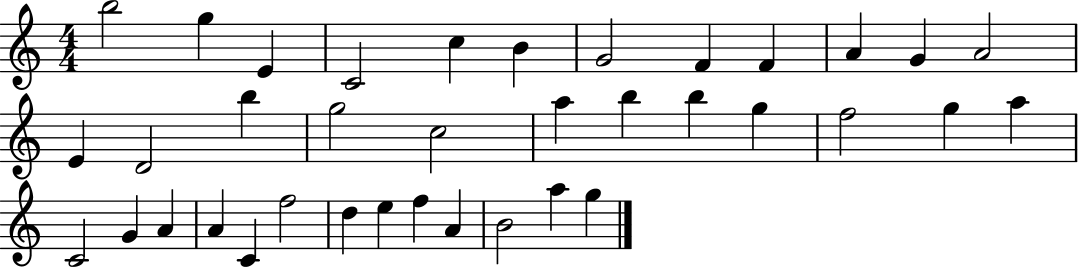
B5/h G5/q E4/q C4/h C5/q B4/q G4/h F4/q F4/q A4/q G4/q A4/h E4/q D4/h B5/q G5/h C5/h A5/q B5/q B5/q G5/q F5/h G5/q A5/q C4/h G4/q A4/q A4/q C4/q F5/h D5/q E5/q F5/q A4/q B4/h A5/q G5/q